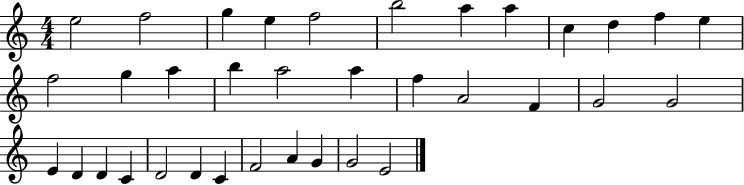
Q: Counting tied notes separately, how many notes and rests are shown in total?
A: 35